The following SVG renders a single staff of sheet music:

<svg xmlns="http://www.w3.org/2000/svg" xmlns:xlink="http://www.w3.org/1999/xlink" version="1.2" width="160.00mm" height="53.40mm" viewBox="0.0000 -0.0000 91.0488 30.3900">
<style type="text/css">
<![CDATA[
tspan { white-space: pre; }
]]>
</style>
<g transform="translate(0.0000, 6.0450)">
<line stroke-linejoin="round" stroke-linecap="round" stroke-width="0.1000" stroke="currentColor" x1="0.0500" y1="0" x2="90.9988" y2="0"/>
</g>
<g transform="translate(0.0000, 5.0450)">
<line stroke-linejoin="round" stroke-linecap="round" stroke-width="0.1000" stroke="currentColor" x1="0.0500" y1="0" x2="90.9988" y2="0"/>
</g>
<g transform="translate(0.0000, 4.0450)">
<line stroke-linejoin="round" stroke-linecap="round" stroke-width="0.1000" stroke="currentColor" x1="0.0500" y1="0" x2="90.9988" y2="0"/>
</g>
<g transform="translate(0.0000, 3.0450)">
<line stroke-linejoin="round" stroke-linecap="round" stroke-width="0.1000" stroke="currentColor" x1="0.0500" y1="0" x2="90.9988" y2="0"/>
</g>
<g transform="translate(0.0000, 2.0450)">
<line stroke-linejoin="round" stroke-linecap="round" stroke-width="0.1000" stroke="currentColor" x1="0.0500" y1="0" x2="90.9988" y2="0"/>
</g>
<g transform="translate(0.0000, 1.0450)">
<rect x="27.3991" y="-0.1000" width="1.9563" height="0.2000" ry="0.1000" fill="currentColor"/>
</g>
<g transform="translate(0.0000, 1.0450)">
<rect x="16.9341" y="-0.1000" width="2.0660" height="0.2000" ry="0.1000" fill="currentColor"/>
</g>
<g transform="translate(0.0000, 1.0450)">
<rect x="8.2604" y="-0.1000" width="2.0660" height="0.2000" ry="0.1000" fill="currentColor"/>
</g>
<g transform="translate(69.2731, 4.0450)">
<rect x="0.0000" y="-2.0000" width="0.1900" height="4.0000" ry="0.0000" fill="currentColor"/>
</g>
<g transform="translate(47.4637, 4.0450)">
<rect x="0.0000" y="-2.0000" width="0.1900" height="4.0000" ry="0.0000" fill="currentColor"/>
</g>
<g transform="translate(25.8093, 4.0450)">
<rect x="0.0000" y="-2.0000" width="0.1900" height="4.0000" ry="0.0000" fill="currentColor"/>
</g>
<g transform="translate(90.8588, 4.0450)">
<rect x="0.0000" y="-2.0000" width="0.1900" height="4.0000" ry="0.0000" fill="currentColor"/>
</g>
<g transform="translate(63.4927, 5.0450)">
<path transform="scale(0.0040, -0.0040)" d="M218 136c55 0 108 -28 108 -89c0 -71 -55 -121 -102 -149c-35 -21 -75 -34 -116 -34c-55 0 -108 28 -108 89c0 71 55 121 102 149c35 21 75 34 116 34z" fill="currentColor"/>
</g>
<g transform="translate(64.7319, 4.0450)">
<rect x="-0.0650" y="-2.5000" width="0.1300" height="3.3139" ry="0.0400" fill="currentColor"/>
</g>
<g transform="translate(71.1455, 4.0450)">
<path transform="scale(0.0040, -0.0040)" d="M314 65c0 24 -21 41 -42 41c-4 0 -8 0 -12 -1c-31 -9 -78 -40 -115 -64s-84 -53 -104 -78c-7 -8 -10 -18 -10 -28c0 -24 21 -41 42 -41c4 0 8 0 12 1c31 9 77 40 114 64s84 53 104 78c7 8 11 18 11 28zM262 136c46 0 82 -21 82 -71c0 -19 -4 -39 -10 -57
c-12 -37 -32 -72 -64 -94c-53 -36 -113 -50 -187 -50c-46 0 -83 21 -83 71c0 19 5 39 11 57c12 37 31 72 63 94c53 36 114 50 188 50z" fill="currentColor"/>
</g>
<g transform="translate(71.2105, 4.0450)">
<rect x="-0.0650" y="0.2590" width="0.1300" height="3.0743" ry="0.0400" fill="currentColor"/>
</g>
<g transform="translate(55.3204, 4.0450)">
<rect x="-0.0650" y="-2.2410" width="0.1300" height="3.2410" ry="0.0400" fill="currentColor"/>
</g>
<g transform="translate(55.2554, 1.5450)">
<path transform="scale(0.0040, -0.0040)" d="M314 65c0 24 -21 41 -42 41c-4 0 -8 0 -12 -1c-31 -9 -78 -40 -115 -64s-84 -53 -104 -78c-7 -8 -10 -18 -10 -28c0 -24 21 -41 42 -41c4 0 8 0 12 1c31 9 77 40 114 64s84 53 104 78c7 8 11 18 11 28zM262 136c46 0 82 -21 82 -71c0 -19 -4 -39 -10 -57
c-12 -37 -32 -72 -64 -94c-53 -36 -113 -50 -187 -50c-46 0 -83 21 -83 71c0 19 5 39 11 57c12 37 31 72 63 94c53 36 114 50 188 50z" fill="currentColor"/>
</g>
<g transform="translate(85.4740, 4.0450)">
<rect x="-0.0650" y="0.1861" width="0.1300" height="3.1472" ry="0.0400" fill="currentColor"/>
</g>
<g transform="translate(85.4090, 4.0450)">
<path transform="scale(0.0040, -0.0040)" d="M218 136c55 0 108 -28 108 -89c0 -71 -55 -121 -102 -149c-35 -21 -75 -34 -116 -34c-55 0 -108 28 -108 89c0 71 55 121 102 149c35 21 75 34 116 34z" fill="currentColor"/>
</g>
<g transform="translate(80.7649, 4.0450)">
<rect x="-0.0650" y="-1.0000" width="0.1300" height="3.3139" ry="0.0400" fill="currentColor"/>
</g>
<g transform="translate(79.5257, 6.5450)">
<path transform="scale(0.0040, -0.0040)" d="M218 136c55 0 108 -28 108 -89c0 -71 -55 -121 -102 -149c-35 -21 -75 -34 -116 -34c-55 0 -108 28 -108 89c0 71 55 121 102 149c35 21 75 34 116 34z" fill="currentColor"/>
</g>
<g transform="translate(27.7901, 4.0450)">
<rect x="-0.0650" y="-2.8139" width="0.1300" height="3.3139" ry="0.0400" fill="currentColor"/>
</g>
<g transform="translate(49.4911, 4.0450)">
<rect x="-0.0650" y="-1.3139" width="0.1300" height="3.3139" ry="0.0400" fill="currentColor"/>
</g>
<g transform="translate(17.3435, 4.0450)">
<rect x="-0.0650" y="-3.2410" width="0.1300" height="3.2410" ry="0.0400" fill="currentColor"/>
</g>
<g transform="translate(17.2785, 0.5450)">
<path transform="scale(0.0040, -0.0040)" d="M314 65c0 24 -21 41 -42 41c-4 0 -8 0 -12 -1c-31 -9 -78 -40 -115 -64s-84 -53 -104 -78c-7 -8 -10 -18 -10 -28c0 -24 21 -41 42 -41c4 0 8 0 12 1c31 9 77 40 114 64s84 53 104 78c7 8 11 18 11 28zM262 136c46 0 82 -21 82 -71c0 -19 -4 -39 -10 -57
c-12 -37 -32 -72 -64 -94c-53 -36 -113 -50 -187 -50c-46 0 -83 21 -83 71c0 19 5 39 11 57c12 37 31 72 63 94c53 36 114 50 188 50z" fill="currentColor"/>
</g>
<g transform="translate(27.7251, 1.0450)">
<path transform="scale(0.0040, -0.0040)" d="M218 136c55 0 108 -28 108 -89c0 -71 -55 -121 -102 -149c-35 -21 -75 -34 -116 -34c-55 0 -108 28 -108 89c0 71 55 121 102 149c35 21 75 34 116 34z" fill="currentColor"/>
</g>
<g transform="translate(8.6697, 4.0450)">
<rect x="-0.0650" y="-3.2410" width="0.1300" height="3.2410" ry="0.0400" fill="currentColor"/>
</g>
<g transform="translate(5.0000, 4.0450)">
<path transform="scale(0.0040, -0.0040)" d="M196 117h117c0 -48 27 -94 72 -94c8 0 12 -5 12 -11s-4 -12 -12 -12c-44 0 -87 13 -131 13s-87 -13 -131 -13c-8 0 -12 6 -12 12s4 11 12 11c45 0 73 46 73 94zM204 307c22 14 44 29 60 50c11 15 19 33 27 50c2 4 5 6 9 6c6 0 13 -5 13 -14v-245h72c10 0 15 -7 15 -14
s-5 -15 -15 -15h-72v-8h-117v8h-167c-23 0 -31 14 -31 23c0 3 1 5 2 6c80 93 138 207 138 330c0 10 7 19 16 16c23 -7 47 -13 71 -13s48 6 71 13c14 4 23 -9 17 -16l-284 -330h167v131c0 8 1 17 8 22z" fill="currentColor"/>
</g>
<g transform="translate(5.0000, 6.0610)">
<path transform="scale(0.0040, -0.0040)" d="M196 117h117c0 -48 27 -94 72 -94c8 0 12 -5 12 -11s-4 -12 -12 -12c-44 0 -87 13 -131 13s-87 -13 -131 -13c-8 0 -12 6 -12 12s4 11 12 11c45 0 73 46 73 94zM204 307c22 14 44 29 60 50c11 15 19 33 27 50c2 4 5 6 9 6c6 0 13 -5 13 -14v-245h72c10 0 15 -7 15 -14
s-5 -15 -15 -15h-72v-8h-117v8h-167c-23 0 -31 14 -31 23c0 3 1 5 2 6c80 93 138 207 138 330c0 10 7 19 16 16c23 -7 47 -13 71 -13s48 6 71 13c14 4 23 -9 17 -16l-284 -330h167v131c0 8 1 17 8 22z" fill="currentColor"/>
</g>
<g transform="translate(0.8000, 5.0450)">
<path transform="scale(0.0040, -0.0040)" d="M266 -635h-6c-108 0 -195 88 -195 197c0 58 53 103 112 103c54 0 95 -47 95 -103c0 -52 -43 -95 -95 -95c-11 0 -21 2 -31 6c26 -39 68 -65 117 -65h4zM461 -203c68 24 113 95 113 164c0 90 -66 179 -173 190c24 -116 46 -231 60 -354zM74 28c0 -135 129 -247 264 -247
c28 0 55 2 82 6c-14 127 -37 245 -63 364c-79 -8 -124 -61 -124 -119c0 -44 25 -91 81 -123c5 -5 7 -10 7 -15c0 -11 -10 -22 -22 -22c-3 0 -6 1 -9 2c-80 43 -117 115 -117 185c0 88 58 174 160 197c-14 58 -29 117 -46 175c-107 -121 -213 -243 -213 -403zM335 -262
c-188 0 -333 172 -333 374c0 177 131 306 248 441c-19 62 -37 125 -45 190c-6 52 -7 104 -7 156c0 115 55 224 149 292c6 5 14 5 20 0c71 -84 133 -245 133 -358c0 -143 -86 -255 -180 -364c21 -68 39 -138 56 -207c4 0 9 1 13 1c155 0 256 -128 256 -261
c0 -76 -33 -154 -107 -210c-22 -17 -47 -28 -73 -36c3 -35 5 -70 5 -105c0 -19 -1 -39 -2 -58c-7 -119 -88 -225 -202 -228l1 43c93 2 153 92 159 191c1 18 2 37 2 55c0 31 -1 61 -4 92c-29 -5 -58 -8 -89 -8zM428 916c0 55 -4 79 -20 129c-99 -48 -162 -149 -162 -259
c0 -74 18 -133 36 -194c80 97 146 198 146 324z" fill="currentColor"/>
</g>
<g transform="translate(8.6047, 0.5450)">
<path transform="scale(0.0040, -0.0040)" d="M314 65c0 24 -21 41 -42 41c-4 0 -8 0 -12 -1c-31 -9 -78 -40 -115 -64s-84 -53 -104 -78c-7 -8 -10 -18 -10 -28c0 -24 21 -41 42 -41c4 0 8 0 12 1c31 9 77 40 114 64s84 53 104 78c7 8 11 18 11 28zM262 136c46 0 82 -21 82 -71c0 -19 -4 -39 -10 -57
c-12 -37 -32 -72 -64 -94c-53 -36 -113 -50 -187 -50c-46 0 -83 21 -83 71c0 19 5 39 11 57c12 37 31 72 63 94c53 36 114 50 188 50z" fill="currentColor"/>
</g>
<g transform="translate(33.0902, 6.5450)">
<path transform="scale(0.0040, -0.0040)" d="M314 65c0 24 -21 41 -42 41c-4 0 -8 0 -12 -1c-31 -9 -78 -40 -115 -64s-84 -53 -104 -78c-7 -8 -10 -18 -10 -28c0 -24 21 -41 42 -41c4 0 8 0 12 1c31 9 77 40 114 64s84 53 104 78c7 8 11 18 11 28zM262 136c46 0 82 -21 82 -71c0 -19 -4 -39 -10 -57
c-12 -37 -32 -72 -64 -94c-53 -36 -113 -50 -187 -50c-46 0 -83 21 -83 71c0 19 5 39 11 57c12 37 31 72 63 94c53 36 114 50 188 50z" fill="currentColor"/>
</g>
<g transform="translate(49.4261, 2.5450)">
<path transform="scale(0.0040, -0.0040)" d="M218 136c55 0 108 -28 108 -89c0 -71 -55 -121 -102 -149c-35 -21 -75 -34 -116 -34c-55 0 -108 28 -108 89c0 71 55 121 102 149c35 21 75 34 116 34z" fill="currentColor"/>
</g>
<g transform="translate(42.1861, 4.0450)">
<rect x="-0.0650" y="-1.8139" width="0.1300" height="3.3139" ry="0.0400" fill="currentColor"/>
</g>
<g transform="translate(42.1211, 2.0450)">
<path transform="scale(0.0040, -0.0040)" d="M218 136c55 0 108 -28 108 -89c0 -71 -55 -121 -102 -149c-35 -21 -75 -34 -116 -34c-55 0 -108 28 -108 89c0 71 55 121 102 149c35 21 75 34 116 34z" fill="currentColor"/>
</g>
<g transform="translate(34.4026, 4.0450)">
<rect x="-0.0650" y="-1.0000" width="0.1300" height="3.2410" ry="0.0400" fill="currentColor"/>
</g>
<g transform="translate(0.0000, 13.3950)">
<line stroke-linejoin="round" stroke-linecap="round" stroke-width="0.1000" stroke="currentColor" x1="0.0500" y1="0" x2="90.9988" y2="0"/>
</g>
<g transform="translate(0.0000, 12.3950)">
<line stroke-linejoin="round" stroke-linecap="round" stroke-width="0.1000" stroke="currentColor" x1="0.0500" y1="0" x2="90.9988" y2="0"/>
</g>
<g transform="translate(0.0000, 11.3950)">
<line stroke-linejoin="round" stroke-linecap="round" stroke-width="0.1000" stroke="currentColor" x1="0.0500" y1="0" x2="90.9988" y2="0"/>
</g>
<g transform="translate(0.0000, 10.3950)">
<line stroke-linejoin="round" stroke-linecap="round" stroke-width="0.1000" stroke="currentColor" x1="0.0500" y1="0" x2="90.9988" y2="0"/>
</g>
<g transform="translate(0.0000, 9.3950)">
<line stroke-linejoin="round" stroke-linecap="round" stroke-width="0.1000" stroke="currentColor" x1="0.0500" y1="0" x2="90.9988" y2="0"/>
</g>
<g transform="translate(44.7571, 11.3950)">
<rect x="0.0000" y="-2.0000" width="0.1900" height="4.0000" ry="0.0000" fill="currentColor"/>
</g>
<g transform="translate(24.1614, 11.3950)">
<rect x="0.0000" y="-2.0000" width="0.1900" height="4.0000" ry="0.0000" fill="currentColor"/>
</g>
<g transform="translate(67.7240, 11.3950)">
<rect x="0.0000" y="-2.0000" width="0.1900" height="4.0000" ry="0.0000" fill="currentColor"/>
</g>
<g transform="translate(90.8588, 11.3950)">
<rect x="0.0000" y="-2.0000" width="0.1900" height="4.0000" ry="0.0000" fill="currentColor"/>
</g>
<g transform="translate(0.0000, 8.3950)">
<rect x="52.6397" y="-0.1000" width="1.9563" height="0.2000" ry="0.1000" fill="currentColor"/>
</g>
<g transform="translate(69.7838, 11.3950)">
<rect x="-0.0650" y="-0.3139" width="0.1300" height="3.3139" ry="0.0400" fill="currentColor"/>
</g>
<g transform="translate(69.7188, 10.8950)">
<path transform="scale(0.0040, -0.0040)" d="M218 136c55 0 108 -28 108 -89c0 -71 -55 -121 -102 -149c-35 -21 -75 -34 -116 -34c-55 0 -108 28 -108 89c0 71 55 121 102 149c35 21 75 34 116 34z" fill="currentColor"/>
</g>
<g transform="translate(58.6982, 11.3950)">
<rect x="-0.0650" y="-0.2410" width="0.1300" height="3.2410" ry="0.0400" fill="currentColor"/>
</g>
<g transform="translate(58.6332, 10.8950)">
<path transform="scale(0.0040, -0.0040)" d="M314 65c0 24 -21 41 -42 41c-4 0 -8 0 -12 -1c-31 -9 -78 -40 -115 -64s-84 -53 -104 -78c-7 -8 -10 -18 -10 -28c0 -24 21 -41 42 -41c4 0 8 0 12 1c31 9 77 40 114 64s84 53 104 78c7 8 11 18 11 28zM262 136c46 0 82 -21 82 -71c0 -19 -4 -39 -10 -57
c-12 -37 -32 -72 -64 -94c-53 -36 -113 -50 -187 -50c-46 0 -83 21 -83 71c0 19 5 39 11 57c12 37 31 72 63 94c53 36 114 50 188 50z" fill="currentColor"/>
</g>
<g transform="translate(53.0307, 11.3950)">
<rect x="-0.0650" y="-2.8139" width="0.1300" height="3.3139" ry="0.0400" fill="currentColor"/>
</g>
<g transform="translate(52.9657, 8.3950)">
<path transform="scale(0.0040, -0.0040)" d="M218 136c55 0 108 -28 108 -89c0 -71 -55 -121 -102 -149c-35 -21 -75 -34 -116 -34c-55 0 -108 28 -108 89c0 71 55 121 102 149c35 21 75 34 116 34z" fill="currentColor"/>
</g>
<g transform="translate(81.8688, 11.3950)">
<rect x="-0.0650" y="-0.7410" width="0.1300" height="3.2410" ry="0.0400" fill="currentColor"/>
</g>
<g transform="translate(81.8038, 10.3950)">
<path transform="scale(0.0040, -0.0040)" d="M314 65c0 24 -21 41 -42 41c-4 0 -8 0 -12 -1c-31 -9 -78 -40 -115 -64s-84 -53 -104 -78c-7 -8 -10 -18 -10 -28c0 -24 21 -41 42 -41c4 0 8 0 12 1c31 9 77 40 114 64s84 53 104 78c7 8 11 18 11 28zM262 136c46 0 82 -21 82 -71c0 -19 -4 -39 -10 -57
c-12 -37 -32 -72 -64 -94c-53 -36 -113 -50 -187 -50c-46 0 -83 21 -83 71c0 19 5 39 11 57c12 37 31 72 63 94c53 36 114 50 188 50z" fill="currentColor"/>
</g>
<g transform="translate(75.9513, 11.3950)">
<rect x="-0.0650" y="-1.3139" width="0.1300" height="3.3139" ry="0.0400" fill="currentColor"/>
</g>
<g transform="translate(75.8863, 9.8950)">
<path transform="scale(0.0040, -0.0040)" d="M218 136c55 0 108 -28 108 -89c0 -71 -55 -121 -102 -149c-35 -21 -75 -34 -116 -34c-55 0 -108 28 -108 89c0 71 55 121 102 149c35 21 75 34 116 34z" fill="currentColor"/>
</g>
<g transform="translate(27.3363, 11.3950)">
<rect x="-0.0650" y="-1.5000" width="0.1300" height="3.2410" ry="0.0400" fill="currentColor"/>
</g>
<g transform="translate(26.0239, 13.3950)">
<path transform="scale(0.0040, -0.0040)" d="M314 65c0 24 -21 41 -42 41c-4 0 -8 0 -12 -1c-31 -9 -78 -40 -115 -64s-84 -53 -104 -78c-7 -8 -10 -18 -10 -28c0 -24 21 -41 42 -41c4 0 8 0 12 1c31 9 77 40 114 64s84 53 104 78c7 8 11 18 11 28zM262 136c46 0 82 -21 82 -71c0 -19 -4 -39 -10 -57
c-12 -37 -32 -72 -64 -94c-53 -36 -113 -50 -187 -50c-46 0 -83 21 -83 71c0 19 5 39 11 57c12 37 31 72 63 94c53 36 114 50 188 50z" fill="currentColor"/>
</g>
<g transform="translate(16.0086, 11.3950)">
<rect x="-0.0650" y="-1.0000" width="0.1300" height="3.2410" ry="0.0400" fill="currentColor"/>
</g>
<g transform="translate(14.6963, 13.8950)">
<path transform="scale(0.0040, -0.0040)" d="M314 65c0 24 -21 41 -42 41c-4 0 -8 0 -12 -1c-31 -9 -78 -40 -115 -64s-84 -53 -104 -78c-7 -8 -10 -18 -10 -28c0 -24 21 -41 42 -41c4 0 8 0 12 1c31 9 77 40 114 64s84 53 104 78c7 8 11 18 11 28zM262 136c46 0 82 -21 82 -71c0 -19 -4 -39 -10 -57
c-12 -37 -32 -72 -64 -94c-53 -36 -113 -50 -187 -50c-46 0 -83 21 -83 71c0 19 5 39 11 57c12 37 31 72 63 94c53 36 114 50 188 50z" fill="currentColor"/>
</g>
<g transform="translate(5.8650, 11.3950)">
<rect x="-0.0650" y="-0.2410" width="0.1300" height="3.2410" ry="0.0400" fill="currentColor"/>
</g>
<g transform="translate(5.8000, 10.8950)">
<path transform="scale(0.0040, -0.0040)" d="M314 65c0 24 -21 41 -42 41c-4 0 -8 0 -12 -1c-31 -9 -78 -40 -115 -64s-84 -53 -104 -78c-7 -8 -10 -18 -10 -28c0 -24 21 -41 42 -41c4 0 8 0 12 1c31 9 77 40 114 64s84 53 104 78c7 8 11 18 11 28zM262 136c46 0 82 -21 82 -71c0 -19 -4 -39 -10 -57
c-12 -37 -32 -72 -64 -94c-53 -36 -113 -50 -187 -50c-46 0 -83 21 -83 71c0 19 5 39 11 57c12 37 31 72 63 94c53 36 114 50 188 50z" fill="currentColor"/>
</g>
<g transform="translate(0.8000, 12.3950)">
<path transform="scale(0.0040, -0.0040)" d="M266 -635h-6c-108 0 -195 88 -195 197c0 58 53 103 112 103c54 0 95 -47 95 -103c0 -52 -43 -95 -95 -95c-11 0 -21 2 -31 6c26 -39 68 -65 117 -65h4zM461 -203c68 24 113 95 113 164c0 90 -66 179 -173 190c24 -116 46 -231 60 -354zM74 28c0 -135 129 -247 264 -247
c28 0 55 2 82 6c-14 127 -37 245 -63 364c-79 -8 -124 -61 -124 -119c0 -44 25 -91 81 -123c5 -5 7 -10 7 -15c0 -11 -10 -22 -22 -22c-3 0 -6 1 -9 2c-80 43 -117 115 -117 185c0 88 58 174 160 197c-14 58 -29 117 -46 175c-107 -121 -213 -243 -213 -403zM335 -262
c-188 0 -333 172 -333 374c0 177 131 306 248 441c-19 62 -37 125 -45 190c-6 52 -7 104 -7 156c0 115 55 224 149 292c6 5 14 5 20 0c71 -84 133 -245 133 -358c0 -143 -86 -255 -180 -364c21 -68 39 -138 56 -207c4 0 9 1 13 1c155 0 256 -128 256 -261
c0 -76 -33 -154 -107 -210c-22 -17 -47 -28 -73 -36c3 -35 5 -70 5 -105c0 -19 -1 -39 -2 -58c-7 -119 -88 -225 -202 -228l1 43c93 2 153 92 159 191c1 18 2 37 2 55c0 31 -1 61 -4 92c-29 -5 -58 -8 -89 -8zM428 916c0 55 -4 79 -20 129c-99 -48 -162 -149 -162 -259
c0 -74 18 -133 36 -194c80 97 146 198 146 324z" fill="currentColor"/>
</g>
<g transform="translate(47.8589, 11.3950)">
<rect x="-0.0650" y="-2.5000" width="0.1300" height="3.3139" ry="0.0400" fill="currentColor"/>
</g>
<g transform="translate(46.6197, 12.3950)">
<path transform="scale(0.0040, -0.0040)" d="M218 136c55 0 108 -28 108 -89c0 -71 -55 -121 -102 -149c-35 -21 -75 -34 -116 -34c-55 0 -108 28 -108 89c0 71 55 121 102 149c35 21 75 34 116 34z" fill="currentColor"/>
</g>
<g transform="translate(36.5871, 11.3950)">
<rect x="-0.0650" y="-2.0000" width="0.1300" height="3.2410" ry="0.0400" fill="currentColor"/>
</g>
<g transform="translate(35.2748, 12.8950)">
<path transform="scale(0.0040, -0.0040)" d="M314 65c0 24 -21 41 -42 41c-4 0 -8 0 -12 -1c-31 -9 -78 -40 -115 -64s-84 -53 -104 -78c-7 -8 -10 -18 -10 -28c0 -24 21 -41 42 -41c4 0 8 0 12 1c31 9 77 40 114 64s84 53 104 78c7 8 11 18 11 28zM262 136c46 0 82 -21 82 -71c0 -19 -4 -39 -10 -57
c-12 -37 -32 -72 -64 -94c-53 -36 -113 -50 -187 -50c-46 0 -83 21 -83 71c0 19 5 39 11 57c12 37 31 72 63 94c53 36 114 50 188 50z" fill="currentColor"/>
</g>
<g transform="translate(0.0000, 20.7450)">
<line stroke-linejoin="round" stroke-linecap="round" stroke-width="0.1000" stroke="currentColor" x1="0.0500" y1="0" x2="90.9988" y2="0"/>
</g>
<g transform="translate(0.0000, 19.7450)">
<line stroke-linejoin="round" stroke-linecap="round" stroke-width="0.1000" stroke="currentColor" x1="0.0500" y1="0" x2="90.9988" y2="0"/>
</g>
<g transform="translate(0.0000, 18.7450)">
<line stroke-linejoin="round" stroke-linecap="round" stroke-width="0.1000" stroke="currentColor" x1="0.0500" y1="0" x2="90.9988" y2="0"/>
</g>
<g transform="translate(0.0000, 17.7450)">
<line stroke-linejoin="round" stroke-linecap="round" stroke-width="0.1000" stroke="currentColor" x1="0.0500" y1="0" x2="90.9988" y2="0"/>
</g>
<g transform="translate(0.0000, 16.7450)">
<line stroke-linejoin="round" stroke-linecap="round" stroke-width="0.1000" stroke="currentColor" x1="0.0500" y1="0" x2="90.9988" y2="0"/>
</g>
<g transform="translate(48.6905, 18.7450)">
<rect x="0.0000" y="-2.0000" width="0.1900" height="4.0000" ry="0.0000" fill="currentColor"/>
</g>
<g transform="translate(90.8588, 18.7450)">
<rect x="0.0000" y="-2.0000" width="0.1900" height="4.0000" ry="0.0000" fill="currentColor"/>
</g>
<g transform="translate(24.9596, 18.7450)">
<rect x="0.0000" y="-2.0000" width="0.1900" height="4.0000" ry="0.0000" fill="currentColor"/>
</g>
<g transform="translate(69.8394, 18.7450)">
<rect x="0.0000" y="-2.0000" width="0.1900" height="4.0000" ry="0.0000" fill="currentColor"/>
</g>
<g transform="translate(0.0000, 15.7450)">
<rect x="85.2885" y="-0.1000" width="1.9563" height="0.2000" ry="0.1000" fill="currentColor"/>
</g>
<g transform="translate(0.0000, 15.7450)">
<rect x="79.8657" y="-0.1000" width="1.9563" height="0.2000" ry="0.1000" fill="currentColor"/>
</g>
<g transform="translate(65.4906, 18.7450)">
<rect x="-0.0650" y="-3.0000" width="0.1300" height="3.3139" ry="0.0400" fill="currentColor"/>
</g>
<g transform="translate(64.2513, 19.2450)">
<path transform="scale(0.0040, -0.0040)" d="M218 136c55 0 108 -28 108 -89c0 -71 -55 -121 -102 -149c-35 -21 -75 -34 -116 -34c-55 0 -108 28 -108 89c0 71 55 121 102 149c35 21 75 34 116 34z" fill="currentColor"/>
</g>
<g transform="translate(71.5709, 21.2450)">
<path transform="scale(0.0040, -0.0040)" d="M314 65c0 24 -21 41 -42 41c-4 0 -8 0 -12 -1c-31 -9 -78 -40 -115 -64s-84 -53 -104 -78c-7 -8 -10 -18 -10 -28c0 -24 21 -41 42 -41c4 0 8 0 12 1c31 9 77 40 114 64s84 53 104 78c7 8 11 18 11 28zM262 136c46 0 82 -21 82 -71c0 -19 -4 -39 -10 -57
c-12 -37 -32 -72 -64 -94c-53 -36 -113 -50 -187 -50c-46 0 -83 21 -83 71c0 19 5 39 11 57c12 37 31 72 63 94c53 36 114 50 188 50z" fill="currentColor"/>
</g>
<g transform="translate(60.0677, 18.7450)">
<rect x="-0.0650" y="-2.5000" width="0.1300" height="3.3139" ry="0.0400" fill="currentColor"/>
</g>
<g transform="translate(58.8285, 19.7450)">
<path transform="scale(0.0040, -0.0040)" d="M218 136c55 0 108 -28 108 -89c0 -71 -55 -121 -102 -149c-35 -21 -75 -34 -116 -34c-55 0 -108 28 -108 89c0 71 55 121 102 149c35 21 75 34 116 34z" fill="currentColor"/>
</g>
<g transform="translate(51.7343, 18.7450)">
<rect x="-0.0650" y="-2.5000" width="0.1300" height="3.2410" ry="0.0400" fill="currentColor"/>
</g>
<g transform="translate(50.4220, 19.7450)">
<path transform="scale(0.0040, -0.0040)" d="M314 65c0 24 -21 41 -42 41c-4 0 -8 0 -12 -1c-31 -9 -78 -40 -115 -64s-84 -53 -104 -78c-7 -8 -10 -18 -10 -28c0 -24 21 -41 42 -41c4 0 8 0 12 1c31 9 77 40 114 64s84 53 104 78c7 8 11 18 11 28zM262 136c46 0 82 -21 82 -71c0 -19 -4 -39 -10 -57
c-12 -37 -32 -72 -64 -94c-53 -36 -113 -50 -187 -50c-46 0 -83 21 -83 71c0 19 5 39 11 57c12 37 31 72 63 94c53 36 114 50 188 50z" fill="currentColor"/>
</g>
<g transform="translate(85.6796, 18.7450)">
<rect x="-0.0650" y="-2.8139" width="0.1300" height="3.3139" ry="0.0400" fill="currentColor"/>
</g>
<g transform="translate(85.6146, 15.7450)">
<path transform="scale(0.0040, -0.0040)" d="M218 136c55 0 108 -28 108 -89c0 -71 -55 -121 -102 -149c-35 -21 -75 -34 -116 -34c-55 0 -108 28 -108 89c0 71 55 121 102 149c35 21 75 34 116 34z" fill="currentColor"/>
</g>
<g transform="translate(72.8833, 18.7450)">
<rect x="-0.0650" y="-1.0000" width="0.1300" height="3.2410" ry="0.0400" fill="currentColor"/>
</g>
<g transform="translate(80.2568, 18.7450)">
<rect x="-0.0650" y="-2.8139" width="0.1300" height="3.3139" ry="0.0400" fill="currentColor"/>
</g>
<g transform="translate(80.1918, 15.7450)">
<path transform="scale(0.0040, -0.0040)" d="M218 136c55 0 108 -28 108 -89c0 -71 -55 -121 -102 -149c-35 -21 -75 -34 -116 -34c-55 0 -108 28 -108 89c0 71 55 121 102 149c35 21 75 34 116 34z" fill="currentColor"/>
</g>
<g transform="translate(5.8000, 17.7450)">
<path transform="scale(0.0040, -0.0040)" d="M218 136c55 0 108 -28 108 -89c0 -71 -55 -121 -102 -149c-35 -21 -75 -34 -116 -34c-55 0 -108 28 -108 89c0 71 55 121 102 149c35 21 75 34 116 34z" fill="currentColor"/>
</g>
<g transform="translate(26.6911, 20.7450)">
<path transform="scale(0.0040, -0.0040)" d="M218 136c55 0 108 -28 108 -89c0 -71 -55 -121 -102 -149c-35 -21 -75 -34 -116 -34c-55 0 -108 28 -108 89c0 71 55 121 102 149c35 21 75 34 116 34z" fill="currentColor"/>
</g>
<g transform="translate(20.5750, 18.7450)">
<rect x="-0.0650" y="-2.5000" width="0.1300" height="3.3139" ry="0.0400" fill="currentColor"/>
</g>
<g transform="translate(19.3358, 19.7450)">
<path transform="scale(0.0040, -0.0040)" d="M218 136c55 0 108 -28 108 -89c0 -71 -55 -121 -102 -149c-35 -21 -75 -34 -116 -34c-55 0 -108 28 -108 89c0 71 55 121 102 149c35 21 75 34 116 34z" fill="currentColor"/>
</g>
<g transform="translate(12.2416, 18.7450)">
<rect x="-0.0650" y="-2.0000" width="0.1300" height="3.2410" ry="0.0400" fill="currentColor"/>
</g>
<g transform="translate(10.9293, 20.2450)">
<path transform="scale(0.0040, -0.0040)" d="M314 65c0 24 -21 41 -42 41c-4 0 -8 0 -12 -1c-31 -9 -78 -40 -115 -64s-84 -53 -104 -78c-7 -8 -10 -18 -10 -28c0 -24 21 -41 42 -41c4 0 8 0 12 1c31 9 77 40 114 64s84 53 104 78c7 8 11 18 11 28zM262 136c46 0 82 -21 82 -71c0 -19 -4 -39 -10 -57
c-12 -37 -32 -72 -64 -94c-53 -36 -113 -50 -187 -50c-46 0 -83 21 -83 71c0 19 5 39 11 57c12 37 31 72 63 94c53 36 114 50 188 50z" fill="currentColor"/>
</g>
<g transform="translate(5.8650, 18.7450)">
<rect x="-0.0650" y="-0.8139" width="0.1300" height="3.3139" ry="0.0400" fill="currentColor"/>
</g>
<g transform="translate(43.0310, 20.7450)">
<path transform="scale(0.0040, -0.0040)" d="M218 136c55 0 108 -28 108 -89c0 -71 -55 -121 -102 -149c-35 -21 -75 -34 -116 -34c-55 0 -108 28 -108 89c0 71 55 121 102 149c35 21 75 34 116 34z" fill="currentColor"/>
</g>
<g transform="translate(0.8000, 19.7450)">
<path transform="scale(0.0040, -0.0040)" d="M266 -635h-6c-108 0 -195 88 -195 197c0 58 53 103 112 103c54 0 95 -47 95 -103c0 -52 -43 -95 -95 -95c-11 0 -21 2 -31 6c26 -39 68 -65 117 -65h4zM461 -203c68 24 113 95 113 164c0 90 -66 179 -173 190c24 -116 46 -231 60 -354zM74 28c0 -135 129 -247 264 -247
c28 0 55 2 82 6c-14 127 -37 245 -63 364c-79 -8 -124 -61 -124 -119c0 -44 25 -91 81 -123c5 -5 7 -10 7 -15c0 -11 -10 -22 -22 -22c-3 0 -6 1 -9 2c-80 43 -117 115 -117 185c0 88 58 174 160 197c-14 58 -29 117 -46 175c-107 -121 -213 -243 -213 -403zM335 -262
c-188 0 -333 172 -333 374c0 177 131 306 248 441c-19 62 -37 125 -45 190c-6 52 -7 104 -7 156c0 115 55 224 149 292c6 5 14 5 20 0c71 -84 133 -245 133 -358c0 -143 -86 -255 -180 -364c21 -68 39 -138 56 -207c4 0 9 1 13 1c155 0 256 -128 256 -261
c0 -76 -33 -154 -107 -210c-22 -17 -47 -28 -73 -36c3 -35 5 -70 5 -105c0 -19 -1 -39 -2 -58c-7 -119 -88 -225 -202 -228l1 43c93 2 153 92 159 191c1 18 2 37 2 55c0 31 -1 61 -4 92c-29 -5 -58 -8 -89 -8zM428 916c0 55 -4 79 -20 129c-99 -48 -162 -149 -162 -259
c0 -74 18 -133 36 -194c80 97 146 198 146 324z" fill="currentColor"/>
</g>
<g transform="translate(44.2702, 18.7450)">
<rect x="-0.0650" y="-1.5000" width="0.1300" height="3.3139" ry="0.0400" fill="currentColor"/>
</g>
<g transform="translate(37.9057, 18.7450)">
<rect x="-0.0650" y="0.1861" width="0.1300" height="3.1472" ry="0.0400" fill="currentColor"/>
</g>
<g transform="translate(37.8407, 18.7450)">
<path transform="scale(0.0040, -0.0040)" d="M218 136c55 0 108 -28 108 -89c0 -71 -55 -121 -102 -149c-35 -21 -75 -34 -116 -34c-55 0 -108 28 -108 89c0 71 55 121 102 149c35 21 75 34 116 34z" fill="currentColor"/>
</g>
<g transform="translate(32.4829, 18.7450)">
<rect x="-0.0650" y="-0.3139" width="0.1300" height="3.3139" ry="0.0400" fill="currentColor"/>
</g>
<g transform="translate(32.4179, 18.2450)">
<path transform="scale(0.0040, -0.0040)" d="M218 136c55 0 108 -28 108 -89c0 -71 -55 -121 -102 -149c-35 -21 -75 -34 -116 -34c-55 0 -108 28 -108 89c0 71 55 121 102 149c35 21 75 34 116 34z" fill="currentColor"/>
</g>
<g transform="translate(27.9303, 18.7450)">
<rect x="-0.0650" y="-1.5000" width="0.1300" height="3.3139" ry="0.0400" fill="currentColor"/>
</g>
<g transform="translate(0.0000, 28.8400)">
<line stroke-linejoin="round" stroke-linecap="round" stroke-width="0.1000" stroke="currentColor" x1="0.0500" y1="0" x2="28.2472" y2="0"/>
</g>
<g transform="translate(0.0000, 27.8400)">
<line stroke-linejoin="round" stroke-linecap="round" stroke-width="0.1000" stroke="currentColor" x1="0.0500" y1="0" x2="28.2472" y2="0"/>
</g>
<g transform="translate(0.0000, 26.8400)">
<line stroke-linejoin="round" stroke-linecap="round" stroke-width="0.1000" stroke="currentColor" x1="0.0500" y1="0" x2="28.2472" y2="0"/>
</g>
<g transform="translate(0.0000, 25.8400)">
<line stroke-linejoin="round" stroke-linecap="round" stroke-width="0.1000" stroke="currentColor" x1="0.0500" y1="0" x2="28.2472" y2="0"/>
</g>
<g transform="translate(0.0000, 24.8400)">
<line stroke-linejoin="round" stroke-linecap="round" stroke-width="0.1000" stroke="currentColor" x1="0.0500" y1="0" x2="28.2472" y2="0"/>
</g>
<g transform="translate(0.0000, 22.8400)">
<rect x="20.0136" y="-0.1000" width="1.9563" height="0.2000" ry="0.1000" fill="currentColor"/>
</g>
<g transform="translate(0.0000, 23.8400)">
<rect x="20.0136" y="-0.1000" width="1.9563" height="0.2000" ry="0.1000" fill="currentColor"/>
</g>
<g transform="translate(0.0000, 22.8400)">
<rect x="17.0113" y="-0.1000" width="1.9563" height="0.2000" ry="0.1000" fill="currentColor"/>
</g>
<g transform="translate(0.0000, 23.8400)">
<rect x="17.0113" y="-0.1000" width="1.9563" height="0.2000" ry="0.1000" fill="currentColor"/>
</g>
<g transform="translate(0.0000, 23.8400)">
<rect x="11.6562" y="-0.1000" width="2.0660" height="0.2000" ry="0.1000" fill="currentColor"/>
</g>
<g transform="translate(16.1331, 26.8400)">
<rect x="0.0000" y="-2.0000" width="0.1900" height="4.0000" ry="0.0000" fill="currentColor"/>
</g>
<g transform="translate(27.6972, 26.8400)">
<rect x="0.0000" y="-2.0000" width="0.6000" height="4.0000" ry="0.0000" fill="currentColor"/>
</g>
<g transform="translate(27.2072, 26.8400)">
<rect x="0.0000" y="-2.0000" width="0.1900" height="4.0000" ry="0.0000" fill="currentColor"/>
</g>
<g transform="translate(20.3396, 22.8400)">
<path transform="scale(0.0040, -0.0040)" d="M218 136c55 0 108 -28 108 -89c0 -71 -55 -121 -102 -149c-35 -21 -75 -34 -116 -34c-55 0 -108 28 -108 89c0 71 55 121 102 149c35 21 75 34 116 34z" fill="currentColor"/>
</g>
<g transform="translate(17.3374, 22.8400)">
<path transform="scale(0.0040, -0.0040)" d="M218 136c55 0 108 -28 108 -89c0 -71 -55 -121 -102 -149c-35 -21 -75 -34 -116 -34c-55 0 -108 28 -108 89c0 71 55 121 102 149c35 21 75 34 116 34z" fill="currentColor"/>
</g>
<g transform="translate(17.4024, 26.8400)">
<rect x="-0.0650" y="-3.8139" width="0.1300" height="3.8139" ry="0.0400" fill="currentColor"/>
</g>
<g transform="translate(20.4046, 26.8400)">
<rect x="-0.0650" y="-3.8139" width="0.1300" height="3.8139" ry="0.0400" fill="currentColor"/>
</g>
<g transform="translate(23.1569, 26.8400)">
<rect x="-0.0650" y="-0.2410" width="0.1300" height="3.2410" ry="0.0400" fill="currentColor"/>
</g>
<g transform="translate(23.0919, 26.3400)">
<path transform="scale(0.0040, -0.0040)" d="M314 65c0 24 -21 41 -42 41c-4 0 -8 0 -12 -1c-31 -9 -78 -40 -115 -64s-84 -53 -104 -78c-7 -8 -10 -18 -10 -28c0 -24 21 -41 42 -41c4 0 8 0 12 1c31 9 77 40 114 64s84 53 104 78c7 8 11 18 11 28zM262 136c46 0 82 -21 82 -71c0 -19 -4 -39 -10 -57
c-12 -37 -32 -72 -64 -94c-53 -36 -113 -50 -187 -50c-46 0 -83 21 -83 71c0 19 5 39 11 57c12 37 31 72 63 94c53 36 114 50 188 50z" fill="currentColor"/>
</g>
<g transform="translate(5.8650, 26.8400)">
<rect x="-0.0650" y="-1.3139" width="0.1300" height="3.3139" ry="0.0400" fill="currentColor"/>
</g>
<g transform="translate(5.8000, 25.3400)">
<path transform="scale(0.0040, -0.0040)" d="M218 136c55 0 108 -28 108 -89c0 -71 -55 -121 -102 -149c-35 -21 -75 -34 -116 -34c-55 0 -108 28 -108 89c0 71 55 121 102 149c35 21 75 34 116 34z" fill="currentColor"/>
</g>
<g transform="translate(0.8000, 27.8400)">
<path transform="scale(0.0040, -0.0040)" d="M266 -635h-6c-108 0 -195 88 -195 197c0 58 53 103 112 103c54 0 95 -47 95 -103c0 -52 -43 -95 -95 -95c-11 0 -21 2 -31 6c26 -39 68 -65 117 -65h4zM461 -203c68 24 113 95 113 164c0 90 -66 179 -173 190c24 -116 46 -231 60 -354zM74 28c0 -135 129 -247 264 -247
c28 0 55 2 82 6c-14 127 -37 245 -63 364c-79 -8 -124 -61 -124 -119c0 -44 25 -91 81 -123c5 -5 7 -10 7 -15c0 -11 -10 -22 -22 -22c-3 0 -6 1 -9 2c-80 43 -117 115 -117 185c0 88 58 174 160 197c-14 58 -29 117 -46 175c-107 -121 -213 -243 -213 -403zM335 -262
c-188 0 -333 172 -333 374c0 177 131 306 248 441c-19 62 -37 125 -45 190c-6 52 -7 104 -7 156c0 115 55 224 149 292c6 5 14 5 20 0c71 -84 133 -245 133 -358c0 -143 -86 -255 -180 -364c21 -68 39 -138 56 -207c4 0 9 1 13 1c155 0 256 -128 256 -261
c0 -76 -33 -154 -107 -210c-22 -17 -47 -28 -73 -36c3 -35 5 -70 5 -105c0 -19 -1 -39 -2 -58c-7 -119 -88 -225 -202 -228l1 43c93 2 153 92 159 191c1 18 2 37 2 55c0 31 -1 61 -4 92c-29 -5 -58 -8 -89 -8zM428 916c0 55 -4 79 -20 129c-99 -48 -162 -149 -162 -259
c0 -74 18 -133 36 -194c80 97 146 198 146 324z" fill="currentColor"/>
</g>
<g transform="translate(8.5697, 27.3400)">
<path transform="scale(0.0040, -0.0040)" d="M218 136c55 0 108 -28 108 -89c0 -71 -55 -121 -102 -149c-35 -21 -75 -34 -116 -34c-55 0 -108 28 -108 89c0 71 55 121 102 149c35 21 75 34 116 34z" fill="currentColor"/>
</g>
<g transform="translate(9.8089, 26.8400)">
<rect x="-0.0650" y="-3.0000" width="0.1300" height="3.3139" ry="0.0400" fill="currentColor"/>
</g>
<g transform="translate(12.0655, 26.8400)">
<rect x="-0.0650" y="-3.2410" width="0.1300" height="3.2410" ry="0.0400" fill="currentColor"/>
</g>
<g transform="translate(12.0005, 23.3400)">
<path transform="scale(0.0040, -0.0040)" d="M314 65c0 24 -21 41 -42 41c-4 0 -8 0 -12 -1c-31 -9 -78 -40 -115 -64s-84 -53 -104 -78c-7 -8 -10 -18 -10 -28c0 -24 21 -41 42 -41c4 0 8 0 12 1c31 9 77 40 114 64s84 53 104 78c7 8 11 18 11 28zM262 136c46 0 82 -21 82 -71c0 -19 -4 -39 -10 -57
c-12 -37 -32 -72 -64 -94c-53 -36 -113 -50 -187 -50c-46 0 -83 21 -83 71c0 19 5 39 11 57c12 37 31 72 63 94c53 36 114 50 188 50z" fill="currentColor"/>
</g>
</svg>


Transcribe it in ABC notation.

X:1
T:
M:4/4
L:1/8
K:C
b4 b4 | a2 D4 f2 | e2 g4 G2 | B4 D2 B2 |
c4 D4 | E4 F4 | G2 a2 c4 | c2 e2 d4 |
d2 F4 G2 | E2 c2 B2 E2 | G4 G2 A2 | D4 a2 a2 |
e2 A2 b4 | c'2 c'2 c4 |]